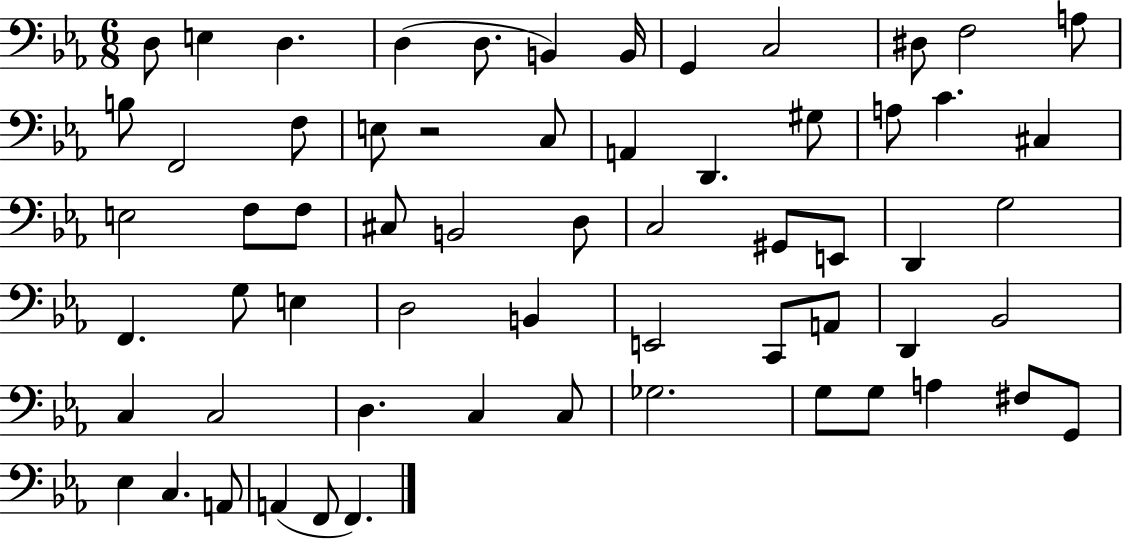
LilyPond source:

{
  \clef bass
  \numericTimeSignature
  \time 6/8
  \key ees \major
  d8 e4 d4. | d4( d8. b,4) b,16 | g,4 c2 | dis8 f2 a8 | \break b8 f,2 f8 | e8 r2 c8 | a,4 d,4. gis8 | a8 c'4. cis4 | \break e2 f8 f8 | cis8 b,2 d8 | c2 gis,8 e,8 | d,4 g2 | \break f,4. g8 e4 | d2 b,4 | e,2 c,8 a,8 | d,4 bes,2 | \break c4 c2 | d4. c4 c8 | ges2. | g8 g8 a4 fis8 g,8 | \break ees4 c4. a,8 | a,4( f,8 f,4.) | \bar "|."
}